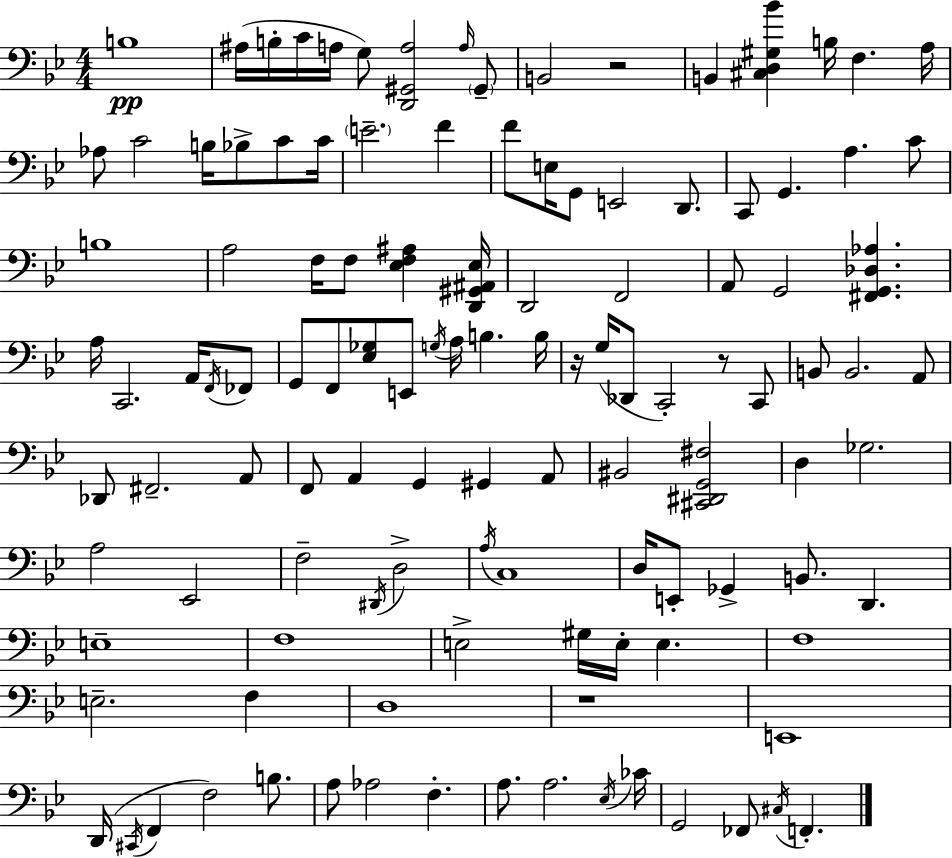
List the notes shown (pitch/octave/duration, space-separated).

B3/w A#3/s B3/s C4/s A3/s G3/e [D2,G#2,A3]/h {A3/s} G#2/e B2/h R/h B2/q [C#3,D3,G#3,Bb4]/q B3/s F3/q. A3/s Ab3/e C4/h B3/s Bb3/e C4/e C4/s E4/h. F4/q F4/e E3/s G2/e E2/h D2/e. C2/e G2/q. A3/q. C4/e B3/w A3/h F3/s F3/e [Eb3,F3,A#3]/q [D2,G#2,A#2,Eb3]/s D2/h F2/h A2/e G2/h [F#2,G2,Db3,Ab3]/q. A3/s C2/h. A2/s {F2/s} Fb2/e G2/e F2/e [Eb3,Gb3]/e E2/e {G3/s} A3/s B3/q. B3/s R/s G3/s Db2/e C2/h R/e C2/e B2/e B2/h. A2/e Db2/e F#2/h. A2/e F2/e A2/q G2/q G#2/q A2/e B#2/h [C#2,D#2,G2,F#3]/h D3/q Gb3/h. A3/h Eb2/h F3/h {D#2/s} D3/h {A3/s} C3/w D3/s E2/e Gb2/q B2/e. D2/q. E3/w F3/w E3/h G#3/s E3/s E3/q. F3/w E3/h. F3/q D3/w R/w E2/w D2/s {C#2/s} F2/q F3/h B3/e. A3/e Ab3/h F3/q. A3/e. A3/h. {Eb3/s} Cb4/s G2/h Fb2/e {C#3/s} F2/q.